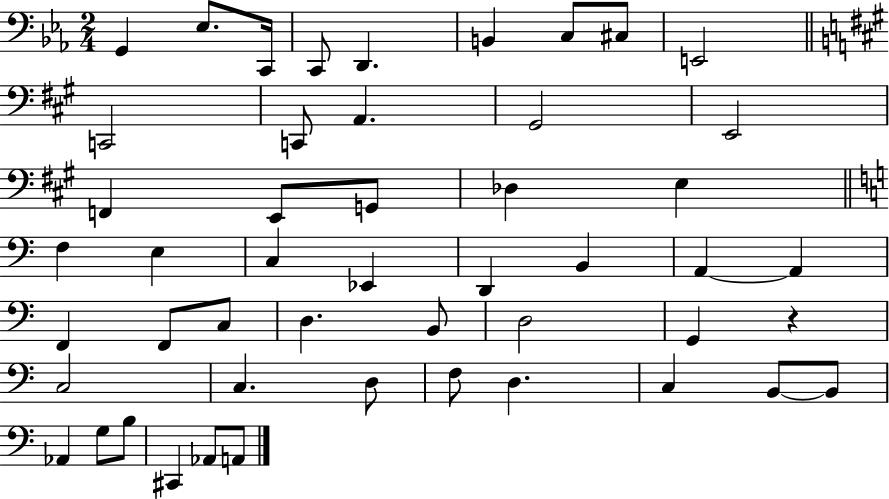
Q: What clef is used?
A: bass